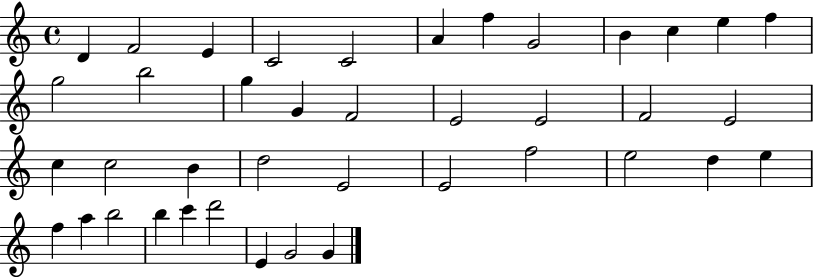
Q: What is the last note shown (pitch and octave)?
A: G4